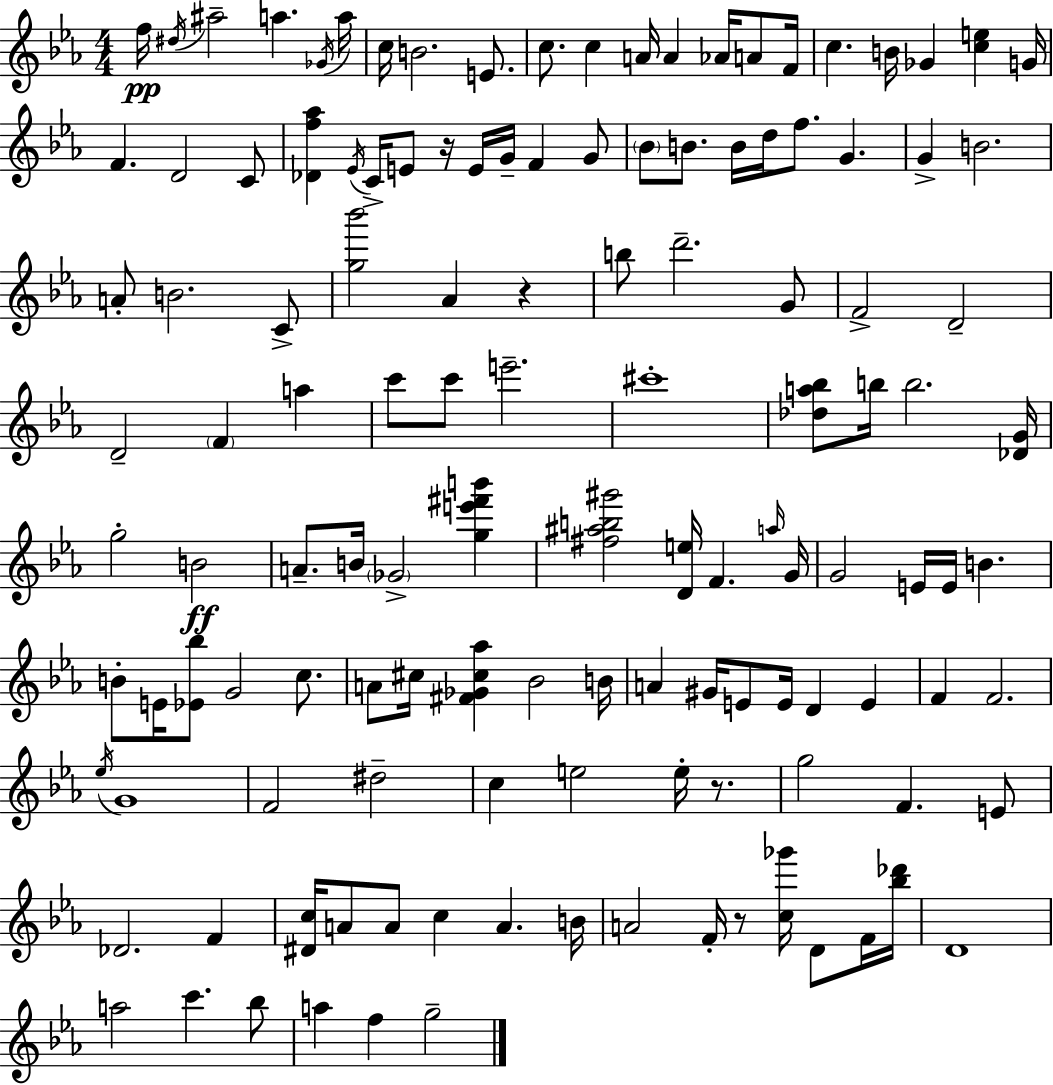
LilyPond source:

{
  \clef treble
  \numericTimeSignature
  \time 4/4
  \key ees \major
  f''16\pp \acciaccatura { dis''16 } ais''2-- a''4. \acciaccatura { ges'16 } a''16 | c''16 b'2. e'8. | c''8. c''4 a'16 a'4 aes'16 a'8 f'16 | c''4. b'16 ges'4 <c'' e''>4 g'16 | \break f'4. d'2 c'8 | <des' f'' aes''>4 \acciaccatura { ees'16 } c'16-> e'8 r16 e'16 g'16-- f'4 g'8 | \parenthesize bes'8 b'8. b'16 d''16 f''8. g'4. | g'4-> b'2. | \break a'8-. b'2. c'8-> | <g'' bes'''>2 aes'4 r4 | b''8 d'''2.-- g'8 | f'2-> d'2-- | \break d'2-- \parenthesize f'4 a''4 | c'''8 c'''8 e'''2.-- | cis'''1-. | <des'' a'' bes''>8 b''16 b''2. <des' g'>16 | \break g''2-. b'2\ff | a'8.-- b'16 \parenthesize ges'2-> <g'' e''' fis''' b'''>4 | <fis'' ais'' b'' gis'''>2 <d' e''>16 f'4. \grace { a''16 } g'16 | g'2 e'16 e'16 b'4. | \break b'8-. e'16 <ees' bes''>8 g'2 c''8. | a'8 cis''16 <fis' ges' cis'' aes''>4 bes'2 b'16 | a'4 gis'16 e'8 e'16 d'4 e'4 | f'4 f'2. | \break \acciaccatura { ees''16 } g'1 | f'2 dis''2-- | c''4 e''2 e''16-. r8. | g''2 f'4. e'8 | \break des'2. f'4 | <dis' c''>16 a'8 a'8 c''4 a'4. b'16 | a'2 f'16-. r8 <c'' ges'''>16 d'8 f'16 <bes'' des'''>16 | d'1 | \break a''2 c'''4. bes''8 | a''4 f''4 g''2-- | \bar "|."
}